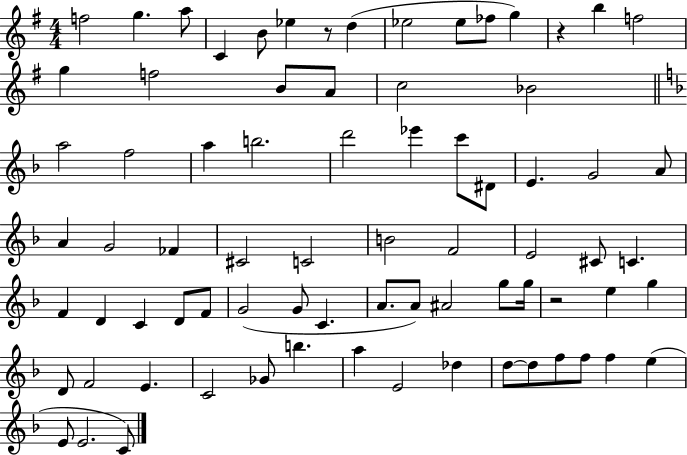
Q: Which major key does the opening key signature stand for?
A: G major